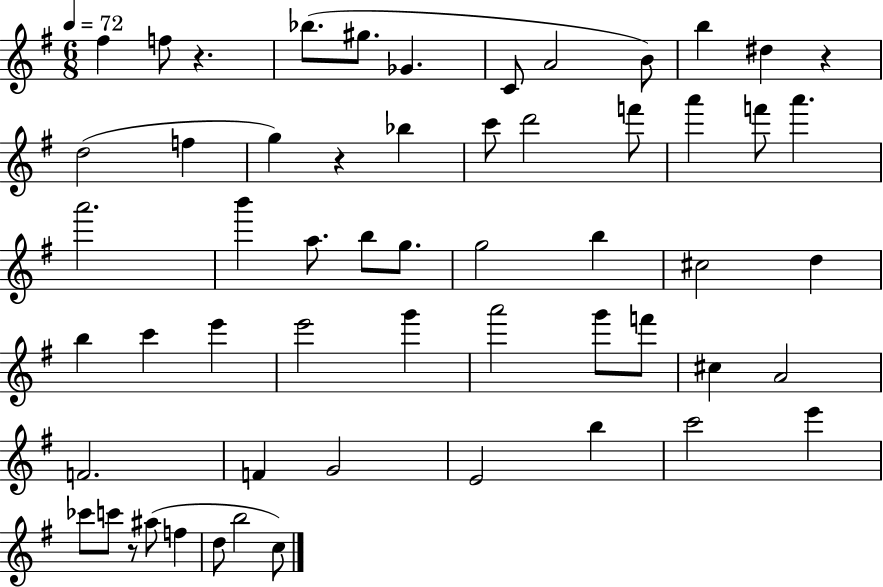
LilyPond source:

{
  \clef treble
  \numericTimeSignature
  \time 6/8
  \key g \major
  \tempo 4 = 72
  fis''4 f''8 r4. | bes''8.( gis''8. ges'4. | c'8 a'2 b'8) | b''4 dis''4 r4 | \break d''2( f''4 | g''4) r4 bes''4 | c'''8 d'''2 f'''8 | a'''4 f'''8 a'''4. | \break a'''2. | b'''4 a''8. b''8 g''8. | g''2 b''4 | cis''2 d''4 | \break b''4 c'''4 e'''4 | e'''2 g'''4 | a'''2 g'''8 f'''8 | cis''4 a'2 | \break f'2. | f'4 g'2 | e'2 b''4 | c'''2 e'''4 | \break ces'''8 c'''8 r8 ais''8( f''4 | d''8 b''2 c''8) | \bar "|."
}